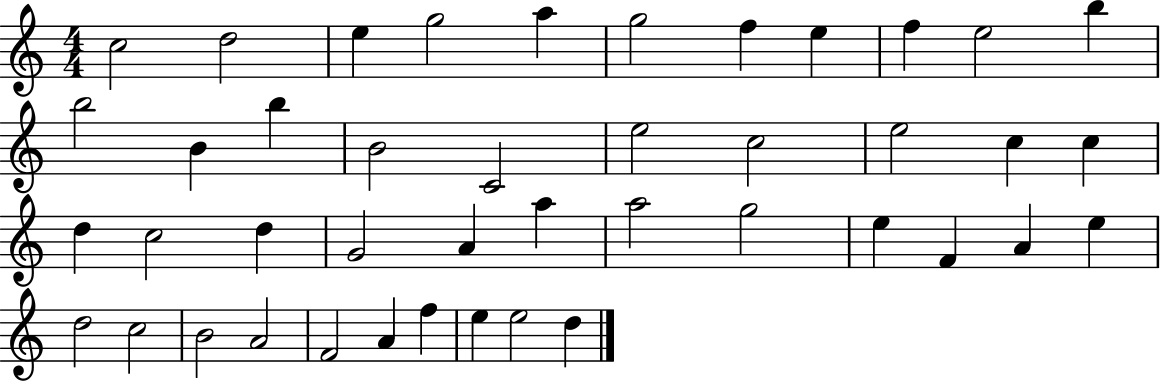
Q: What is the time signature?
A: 4/4